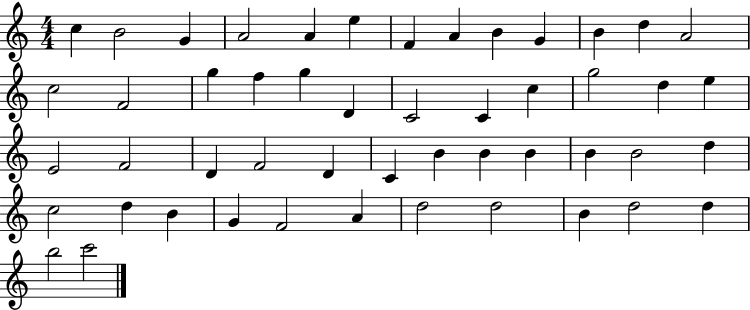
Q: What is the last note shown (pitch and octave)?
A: C6